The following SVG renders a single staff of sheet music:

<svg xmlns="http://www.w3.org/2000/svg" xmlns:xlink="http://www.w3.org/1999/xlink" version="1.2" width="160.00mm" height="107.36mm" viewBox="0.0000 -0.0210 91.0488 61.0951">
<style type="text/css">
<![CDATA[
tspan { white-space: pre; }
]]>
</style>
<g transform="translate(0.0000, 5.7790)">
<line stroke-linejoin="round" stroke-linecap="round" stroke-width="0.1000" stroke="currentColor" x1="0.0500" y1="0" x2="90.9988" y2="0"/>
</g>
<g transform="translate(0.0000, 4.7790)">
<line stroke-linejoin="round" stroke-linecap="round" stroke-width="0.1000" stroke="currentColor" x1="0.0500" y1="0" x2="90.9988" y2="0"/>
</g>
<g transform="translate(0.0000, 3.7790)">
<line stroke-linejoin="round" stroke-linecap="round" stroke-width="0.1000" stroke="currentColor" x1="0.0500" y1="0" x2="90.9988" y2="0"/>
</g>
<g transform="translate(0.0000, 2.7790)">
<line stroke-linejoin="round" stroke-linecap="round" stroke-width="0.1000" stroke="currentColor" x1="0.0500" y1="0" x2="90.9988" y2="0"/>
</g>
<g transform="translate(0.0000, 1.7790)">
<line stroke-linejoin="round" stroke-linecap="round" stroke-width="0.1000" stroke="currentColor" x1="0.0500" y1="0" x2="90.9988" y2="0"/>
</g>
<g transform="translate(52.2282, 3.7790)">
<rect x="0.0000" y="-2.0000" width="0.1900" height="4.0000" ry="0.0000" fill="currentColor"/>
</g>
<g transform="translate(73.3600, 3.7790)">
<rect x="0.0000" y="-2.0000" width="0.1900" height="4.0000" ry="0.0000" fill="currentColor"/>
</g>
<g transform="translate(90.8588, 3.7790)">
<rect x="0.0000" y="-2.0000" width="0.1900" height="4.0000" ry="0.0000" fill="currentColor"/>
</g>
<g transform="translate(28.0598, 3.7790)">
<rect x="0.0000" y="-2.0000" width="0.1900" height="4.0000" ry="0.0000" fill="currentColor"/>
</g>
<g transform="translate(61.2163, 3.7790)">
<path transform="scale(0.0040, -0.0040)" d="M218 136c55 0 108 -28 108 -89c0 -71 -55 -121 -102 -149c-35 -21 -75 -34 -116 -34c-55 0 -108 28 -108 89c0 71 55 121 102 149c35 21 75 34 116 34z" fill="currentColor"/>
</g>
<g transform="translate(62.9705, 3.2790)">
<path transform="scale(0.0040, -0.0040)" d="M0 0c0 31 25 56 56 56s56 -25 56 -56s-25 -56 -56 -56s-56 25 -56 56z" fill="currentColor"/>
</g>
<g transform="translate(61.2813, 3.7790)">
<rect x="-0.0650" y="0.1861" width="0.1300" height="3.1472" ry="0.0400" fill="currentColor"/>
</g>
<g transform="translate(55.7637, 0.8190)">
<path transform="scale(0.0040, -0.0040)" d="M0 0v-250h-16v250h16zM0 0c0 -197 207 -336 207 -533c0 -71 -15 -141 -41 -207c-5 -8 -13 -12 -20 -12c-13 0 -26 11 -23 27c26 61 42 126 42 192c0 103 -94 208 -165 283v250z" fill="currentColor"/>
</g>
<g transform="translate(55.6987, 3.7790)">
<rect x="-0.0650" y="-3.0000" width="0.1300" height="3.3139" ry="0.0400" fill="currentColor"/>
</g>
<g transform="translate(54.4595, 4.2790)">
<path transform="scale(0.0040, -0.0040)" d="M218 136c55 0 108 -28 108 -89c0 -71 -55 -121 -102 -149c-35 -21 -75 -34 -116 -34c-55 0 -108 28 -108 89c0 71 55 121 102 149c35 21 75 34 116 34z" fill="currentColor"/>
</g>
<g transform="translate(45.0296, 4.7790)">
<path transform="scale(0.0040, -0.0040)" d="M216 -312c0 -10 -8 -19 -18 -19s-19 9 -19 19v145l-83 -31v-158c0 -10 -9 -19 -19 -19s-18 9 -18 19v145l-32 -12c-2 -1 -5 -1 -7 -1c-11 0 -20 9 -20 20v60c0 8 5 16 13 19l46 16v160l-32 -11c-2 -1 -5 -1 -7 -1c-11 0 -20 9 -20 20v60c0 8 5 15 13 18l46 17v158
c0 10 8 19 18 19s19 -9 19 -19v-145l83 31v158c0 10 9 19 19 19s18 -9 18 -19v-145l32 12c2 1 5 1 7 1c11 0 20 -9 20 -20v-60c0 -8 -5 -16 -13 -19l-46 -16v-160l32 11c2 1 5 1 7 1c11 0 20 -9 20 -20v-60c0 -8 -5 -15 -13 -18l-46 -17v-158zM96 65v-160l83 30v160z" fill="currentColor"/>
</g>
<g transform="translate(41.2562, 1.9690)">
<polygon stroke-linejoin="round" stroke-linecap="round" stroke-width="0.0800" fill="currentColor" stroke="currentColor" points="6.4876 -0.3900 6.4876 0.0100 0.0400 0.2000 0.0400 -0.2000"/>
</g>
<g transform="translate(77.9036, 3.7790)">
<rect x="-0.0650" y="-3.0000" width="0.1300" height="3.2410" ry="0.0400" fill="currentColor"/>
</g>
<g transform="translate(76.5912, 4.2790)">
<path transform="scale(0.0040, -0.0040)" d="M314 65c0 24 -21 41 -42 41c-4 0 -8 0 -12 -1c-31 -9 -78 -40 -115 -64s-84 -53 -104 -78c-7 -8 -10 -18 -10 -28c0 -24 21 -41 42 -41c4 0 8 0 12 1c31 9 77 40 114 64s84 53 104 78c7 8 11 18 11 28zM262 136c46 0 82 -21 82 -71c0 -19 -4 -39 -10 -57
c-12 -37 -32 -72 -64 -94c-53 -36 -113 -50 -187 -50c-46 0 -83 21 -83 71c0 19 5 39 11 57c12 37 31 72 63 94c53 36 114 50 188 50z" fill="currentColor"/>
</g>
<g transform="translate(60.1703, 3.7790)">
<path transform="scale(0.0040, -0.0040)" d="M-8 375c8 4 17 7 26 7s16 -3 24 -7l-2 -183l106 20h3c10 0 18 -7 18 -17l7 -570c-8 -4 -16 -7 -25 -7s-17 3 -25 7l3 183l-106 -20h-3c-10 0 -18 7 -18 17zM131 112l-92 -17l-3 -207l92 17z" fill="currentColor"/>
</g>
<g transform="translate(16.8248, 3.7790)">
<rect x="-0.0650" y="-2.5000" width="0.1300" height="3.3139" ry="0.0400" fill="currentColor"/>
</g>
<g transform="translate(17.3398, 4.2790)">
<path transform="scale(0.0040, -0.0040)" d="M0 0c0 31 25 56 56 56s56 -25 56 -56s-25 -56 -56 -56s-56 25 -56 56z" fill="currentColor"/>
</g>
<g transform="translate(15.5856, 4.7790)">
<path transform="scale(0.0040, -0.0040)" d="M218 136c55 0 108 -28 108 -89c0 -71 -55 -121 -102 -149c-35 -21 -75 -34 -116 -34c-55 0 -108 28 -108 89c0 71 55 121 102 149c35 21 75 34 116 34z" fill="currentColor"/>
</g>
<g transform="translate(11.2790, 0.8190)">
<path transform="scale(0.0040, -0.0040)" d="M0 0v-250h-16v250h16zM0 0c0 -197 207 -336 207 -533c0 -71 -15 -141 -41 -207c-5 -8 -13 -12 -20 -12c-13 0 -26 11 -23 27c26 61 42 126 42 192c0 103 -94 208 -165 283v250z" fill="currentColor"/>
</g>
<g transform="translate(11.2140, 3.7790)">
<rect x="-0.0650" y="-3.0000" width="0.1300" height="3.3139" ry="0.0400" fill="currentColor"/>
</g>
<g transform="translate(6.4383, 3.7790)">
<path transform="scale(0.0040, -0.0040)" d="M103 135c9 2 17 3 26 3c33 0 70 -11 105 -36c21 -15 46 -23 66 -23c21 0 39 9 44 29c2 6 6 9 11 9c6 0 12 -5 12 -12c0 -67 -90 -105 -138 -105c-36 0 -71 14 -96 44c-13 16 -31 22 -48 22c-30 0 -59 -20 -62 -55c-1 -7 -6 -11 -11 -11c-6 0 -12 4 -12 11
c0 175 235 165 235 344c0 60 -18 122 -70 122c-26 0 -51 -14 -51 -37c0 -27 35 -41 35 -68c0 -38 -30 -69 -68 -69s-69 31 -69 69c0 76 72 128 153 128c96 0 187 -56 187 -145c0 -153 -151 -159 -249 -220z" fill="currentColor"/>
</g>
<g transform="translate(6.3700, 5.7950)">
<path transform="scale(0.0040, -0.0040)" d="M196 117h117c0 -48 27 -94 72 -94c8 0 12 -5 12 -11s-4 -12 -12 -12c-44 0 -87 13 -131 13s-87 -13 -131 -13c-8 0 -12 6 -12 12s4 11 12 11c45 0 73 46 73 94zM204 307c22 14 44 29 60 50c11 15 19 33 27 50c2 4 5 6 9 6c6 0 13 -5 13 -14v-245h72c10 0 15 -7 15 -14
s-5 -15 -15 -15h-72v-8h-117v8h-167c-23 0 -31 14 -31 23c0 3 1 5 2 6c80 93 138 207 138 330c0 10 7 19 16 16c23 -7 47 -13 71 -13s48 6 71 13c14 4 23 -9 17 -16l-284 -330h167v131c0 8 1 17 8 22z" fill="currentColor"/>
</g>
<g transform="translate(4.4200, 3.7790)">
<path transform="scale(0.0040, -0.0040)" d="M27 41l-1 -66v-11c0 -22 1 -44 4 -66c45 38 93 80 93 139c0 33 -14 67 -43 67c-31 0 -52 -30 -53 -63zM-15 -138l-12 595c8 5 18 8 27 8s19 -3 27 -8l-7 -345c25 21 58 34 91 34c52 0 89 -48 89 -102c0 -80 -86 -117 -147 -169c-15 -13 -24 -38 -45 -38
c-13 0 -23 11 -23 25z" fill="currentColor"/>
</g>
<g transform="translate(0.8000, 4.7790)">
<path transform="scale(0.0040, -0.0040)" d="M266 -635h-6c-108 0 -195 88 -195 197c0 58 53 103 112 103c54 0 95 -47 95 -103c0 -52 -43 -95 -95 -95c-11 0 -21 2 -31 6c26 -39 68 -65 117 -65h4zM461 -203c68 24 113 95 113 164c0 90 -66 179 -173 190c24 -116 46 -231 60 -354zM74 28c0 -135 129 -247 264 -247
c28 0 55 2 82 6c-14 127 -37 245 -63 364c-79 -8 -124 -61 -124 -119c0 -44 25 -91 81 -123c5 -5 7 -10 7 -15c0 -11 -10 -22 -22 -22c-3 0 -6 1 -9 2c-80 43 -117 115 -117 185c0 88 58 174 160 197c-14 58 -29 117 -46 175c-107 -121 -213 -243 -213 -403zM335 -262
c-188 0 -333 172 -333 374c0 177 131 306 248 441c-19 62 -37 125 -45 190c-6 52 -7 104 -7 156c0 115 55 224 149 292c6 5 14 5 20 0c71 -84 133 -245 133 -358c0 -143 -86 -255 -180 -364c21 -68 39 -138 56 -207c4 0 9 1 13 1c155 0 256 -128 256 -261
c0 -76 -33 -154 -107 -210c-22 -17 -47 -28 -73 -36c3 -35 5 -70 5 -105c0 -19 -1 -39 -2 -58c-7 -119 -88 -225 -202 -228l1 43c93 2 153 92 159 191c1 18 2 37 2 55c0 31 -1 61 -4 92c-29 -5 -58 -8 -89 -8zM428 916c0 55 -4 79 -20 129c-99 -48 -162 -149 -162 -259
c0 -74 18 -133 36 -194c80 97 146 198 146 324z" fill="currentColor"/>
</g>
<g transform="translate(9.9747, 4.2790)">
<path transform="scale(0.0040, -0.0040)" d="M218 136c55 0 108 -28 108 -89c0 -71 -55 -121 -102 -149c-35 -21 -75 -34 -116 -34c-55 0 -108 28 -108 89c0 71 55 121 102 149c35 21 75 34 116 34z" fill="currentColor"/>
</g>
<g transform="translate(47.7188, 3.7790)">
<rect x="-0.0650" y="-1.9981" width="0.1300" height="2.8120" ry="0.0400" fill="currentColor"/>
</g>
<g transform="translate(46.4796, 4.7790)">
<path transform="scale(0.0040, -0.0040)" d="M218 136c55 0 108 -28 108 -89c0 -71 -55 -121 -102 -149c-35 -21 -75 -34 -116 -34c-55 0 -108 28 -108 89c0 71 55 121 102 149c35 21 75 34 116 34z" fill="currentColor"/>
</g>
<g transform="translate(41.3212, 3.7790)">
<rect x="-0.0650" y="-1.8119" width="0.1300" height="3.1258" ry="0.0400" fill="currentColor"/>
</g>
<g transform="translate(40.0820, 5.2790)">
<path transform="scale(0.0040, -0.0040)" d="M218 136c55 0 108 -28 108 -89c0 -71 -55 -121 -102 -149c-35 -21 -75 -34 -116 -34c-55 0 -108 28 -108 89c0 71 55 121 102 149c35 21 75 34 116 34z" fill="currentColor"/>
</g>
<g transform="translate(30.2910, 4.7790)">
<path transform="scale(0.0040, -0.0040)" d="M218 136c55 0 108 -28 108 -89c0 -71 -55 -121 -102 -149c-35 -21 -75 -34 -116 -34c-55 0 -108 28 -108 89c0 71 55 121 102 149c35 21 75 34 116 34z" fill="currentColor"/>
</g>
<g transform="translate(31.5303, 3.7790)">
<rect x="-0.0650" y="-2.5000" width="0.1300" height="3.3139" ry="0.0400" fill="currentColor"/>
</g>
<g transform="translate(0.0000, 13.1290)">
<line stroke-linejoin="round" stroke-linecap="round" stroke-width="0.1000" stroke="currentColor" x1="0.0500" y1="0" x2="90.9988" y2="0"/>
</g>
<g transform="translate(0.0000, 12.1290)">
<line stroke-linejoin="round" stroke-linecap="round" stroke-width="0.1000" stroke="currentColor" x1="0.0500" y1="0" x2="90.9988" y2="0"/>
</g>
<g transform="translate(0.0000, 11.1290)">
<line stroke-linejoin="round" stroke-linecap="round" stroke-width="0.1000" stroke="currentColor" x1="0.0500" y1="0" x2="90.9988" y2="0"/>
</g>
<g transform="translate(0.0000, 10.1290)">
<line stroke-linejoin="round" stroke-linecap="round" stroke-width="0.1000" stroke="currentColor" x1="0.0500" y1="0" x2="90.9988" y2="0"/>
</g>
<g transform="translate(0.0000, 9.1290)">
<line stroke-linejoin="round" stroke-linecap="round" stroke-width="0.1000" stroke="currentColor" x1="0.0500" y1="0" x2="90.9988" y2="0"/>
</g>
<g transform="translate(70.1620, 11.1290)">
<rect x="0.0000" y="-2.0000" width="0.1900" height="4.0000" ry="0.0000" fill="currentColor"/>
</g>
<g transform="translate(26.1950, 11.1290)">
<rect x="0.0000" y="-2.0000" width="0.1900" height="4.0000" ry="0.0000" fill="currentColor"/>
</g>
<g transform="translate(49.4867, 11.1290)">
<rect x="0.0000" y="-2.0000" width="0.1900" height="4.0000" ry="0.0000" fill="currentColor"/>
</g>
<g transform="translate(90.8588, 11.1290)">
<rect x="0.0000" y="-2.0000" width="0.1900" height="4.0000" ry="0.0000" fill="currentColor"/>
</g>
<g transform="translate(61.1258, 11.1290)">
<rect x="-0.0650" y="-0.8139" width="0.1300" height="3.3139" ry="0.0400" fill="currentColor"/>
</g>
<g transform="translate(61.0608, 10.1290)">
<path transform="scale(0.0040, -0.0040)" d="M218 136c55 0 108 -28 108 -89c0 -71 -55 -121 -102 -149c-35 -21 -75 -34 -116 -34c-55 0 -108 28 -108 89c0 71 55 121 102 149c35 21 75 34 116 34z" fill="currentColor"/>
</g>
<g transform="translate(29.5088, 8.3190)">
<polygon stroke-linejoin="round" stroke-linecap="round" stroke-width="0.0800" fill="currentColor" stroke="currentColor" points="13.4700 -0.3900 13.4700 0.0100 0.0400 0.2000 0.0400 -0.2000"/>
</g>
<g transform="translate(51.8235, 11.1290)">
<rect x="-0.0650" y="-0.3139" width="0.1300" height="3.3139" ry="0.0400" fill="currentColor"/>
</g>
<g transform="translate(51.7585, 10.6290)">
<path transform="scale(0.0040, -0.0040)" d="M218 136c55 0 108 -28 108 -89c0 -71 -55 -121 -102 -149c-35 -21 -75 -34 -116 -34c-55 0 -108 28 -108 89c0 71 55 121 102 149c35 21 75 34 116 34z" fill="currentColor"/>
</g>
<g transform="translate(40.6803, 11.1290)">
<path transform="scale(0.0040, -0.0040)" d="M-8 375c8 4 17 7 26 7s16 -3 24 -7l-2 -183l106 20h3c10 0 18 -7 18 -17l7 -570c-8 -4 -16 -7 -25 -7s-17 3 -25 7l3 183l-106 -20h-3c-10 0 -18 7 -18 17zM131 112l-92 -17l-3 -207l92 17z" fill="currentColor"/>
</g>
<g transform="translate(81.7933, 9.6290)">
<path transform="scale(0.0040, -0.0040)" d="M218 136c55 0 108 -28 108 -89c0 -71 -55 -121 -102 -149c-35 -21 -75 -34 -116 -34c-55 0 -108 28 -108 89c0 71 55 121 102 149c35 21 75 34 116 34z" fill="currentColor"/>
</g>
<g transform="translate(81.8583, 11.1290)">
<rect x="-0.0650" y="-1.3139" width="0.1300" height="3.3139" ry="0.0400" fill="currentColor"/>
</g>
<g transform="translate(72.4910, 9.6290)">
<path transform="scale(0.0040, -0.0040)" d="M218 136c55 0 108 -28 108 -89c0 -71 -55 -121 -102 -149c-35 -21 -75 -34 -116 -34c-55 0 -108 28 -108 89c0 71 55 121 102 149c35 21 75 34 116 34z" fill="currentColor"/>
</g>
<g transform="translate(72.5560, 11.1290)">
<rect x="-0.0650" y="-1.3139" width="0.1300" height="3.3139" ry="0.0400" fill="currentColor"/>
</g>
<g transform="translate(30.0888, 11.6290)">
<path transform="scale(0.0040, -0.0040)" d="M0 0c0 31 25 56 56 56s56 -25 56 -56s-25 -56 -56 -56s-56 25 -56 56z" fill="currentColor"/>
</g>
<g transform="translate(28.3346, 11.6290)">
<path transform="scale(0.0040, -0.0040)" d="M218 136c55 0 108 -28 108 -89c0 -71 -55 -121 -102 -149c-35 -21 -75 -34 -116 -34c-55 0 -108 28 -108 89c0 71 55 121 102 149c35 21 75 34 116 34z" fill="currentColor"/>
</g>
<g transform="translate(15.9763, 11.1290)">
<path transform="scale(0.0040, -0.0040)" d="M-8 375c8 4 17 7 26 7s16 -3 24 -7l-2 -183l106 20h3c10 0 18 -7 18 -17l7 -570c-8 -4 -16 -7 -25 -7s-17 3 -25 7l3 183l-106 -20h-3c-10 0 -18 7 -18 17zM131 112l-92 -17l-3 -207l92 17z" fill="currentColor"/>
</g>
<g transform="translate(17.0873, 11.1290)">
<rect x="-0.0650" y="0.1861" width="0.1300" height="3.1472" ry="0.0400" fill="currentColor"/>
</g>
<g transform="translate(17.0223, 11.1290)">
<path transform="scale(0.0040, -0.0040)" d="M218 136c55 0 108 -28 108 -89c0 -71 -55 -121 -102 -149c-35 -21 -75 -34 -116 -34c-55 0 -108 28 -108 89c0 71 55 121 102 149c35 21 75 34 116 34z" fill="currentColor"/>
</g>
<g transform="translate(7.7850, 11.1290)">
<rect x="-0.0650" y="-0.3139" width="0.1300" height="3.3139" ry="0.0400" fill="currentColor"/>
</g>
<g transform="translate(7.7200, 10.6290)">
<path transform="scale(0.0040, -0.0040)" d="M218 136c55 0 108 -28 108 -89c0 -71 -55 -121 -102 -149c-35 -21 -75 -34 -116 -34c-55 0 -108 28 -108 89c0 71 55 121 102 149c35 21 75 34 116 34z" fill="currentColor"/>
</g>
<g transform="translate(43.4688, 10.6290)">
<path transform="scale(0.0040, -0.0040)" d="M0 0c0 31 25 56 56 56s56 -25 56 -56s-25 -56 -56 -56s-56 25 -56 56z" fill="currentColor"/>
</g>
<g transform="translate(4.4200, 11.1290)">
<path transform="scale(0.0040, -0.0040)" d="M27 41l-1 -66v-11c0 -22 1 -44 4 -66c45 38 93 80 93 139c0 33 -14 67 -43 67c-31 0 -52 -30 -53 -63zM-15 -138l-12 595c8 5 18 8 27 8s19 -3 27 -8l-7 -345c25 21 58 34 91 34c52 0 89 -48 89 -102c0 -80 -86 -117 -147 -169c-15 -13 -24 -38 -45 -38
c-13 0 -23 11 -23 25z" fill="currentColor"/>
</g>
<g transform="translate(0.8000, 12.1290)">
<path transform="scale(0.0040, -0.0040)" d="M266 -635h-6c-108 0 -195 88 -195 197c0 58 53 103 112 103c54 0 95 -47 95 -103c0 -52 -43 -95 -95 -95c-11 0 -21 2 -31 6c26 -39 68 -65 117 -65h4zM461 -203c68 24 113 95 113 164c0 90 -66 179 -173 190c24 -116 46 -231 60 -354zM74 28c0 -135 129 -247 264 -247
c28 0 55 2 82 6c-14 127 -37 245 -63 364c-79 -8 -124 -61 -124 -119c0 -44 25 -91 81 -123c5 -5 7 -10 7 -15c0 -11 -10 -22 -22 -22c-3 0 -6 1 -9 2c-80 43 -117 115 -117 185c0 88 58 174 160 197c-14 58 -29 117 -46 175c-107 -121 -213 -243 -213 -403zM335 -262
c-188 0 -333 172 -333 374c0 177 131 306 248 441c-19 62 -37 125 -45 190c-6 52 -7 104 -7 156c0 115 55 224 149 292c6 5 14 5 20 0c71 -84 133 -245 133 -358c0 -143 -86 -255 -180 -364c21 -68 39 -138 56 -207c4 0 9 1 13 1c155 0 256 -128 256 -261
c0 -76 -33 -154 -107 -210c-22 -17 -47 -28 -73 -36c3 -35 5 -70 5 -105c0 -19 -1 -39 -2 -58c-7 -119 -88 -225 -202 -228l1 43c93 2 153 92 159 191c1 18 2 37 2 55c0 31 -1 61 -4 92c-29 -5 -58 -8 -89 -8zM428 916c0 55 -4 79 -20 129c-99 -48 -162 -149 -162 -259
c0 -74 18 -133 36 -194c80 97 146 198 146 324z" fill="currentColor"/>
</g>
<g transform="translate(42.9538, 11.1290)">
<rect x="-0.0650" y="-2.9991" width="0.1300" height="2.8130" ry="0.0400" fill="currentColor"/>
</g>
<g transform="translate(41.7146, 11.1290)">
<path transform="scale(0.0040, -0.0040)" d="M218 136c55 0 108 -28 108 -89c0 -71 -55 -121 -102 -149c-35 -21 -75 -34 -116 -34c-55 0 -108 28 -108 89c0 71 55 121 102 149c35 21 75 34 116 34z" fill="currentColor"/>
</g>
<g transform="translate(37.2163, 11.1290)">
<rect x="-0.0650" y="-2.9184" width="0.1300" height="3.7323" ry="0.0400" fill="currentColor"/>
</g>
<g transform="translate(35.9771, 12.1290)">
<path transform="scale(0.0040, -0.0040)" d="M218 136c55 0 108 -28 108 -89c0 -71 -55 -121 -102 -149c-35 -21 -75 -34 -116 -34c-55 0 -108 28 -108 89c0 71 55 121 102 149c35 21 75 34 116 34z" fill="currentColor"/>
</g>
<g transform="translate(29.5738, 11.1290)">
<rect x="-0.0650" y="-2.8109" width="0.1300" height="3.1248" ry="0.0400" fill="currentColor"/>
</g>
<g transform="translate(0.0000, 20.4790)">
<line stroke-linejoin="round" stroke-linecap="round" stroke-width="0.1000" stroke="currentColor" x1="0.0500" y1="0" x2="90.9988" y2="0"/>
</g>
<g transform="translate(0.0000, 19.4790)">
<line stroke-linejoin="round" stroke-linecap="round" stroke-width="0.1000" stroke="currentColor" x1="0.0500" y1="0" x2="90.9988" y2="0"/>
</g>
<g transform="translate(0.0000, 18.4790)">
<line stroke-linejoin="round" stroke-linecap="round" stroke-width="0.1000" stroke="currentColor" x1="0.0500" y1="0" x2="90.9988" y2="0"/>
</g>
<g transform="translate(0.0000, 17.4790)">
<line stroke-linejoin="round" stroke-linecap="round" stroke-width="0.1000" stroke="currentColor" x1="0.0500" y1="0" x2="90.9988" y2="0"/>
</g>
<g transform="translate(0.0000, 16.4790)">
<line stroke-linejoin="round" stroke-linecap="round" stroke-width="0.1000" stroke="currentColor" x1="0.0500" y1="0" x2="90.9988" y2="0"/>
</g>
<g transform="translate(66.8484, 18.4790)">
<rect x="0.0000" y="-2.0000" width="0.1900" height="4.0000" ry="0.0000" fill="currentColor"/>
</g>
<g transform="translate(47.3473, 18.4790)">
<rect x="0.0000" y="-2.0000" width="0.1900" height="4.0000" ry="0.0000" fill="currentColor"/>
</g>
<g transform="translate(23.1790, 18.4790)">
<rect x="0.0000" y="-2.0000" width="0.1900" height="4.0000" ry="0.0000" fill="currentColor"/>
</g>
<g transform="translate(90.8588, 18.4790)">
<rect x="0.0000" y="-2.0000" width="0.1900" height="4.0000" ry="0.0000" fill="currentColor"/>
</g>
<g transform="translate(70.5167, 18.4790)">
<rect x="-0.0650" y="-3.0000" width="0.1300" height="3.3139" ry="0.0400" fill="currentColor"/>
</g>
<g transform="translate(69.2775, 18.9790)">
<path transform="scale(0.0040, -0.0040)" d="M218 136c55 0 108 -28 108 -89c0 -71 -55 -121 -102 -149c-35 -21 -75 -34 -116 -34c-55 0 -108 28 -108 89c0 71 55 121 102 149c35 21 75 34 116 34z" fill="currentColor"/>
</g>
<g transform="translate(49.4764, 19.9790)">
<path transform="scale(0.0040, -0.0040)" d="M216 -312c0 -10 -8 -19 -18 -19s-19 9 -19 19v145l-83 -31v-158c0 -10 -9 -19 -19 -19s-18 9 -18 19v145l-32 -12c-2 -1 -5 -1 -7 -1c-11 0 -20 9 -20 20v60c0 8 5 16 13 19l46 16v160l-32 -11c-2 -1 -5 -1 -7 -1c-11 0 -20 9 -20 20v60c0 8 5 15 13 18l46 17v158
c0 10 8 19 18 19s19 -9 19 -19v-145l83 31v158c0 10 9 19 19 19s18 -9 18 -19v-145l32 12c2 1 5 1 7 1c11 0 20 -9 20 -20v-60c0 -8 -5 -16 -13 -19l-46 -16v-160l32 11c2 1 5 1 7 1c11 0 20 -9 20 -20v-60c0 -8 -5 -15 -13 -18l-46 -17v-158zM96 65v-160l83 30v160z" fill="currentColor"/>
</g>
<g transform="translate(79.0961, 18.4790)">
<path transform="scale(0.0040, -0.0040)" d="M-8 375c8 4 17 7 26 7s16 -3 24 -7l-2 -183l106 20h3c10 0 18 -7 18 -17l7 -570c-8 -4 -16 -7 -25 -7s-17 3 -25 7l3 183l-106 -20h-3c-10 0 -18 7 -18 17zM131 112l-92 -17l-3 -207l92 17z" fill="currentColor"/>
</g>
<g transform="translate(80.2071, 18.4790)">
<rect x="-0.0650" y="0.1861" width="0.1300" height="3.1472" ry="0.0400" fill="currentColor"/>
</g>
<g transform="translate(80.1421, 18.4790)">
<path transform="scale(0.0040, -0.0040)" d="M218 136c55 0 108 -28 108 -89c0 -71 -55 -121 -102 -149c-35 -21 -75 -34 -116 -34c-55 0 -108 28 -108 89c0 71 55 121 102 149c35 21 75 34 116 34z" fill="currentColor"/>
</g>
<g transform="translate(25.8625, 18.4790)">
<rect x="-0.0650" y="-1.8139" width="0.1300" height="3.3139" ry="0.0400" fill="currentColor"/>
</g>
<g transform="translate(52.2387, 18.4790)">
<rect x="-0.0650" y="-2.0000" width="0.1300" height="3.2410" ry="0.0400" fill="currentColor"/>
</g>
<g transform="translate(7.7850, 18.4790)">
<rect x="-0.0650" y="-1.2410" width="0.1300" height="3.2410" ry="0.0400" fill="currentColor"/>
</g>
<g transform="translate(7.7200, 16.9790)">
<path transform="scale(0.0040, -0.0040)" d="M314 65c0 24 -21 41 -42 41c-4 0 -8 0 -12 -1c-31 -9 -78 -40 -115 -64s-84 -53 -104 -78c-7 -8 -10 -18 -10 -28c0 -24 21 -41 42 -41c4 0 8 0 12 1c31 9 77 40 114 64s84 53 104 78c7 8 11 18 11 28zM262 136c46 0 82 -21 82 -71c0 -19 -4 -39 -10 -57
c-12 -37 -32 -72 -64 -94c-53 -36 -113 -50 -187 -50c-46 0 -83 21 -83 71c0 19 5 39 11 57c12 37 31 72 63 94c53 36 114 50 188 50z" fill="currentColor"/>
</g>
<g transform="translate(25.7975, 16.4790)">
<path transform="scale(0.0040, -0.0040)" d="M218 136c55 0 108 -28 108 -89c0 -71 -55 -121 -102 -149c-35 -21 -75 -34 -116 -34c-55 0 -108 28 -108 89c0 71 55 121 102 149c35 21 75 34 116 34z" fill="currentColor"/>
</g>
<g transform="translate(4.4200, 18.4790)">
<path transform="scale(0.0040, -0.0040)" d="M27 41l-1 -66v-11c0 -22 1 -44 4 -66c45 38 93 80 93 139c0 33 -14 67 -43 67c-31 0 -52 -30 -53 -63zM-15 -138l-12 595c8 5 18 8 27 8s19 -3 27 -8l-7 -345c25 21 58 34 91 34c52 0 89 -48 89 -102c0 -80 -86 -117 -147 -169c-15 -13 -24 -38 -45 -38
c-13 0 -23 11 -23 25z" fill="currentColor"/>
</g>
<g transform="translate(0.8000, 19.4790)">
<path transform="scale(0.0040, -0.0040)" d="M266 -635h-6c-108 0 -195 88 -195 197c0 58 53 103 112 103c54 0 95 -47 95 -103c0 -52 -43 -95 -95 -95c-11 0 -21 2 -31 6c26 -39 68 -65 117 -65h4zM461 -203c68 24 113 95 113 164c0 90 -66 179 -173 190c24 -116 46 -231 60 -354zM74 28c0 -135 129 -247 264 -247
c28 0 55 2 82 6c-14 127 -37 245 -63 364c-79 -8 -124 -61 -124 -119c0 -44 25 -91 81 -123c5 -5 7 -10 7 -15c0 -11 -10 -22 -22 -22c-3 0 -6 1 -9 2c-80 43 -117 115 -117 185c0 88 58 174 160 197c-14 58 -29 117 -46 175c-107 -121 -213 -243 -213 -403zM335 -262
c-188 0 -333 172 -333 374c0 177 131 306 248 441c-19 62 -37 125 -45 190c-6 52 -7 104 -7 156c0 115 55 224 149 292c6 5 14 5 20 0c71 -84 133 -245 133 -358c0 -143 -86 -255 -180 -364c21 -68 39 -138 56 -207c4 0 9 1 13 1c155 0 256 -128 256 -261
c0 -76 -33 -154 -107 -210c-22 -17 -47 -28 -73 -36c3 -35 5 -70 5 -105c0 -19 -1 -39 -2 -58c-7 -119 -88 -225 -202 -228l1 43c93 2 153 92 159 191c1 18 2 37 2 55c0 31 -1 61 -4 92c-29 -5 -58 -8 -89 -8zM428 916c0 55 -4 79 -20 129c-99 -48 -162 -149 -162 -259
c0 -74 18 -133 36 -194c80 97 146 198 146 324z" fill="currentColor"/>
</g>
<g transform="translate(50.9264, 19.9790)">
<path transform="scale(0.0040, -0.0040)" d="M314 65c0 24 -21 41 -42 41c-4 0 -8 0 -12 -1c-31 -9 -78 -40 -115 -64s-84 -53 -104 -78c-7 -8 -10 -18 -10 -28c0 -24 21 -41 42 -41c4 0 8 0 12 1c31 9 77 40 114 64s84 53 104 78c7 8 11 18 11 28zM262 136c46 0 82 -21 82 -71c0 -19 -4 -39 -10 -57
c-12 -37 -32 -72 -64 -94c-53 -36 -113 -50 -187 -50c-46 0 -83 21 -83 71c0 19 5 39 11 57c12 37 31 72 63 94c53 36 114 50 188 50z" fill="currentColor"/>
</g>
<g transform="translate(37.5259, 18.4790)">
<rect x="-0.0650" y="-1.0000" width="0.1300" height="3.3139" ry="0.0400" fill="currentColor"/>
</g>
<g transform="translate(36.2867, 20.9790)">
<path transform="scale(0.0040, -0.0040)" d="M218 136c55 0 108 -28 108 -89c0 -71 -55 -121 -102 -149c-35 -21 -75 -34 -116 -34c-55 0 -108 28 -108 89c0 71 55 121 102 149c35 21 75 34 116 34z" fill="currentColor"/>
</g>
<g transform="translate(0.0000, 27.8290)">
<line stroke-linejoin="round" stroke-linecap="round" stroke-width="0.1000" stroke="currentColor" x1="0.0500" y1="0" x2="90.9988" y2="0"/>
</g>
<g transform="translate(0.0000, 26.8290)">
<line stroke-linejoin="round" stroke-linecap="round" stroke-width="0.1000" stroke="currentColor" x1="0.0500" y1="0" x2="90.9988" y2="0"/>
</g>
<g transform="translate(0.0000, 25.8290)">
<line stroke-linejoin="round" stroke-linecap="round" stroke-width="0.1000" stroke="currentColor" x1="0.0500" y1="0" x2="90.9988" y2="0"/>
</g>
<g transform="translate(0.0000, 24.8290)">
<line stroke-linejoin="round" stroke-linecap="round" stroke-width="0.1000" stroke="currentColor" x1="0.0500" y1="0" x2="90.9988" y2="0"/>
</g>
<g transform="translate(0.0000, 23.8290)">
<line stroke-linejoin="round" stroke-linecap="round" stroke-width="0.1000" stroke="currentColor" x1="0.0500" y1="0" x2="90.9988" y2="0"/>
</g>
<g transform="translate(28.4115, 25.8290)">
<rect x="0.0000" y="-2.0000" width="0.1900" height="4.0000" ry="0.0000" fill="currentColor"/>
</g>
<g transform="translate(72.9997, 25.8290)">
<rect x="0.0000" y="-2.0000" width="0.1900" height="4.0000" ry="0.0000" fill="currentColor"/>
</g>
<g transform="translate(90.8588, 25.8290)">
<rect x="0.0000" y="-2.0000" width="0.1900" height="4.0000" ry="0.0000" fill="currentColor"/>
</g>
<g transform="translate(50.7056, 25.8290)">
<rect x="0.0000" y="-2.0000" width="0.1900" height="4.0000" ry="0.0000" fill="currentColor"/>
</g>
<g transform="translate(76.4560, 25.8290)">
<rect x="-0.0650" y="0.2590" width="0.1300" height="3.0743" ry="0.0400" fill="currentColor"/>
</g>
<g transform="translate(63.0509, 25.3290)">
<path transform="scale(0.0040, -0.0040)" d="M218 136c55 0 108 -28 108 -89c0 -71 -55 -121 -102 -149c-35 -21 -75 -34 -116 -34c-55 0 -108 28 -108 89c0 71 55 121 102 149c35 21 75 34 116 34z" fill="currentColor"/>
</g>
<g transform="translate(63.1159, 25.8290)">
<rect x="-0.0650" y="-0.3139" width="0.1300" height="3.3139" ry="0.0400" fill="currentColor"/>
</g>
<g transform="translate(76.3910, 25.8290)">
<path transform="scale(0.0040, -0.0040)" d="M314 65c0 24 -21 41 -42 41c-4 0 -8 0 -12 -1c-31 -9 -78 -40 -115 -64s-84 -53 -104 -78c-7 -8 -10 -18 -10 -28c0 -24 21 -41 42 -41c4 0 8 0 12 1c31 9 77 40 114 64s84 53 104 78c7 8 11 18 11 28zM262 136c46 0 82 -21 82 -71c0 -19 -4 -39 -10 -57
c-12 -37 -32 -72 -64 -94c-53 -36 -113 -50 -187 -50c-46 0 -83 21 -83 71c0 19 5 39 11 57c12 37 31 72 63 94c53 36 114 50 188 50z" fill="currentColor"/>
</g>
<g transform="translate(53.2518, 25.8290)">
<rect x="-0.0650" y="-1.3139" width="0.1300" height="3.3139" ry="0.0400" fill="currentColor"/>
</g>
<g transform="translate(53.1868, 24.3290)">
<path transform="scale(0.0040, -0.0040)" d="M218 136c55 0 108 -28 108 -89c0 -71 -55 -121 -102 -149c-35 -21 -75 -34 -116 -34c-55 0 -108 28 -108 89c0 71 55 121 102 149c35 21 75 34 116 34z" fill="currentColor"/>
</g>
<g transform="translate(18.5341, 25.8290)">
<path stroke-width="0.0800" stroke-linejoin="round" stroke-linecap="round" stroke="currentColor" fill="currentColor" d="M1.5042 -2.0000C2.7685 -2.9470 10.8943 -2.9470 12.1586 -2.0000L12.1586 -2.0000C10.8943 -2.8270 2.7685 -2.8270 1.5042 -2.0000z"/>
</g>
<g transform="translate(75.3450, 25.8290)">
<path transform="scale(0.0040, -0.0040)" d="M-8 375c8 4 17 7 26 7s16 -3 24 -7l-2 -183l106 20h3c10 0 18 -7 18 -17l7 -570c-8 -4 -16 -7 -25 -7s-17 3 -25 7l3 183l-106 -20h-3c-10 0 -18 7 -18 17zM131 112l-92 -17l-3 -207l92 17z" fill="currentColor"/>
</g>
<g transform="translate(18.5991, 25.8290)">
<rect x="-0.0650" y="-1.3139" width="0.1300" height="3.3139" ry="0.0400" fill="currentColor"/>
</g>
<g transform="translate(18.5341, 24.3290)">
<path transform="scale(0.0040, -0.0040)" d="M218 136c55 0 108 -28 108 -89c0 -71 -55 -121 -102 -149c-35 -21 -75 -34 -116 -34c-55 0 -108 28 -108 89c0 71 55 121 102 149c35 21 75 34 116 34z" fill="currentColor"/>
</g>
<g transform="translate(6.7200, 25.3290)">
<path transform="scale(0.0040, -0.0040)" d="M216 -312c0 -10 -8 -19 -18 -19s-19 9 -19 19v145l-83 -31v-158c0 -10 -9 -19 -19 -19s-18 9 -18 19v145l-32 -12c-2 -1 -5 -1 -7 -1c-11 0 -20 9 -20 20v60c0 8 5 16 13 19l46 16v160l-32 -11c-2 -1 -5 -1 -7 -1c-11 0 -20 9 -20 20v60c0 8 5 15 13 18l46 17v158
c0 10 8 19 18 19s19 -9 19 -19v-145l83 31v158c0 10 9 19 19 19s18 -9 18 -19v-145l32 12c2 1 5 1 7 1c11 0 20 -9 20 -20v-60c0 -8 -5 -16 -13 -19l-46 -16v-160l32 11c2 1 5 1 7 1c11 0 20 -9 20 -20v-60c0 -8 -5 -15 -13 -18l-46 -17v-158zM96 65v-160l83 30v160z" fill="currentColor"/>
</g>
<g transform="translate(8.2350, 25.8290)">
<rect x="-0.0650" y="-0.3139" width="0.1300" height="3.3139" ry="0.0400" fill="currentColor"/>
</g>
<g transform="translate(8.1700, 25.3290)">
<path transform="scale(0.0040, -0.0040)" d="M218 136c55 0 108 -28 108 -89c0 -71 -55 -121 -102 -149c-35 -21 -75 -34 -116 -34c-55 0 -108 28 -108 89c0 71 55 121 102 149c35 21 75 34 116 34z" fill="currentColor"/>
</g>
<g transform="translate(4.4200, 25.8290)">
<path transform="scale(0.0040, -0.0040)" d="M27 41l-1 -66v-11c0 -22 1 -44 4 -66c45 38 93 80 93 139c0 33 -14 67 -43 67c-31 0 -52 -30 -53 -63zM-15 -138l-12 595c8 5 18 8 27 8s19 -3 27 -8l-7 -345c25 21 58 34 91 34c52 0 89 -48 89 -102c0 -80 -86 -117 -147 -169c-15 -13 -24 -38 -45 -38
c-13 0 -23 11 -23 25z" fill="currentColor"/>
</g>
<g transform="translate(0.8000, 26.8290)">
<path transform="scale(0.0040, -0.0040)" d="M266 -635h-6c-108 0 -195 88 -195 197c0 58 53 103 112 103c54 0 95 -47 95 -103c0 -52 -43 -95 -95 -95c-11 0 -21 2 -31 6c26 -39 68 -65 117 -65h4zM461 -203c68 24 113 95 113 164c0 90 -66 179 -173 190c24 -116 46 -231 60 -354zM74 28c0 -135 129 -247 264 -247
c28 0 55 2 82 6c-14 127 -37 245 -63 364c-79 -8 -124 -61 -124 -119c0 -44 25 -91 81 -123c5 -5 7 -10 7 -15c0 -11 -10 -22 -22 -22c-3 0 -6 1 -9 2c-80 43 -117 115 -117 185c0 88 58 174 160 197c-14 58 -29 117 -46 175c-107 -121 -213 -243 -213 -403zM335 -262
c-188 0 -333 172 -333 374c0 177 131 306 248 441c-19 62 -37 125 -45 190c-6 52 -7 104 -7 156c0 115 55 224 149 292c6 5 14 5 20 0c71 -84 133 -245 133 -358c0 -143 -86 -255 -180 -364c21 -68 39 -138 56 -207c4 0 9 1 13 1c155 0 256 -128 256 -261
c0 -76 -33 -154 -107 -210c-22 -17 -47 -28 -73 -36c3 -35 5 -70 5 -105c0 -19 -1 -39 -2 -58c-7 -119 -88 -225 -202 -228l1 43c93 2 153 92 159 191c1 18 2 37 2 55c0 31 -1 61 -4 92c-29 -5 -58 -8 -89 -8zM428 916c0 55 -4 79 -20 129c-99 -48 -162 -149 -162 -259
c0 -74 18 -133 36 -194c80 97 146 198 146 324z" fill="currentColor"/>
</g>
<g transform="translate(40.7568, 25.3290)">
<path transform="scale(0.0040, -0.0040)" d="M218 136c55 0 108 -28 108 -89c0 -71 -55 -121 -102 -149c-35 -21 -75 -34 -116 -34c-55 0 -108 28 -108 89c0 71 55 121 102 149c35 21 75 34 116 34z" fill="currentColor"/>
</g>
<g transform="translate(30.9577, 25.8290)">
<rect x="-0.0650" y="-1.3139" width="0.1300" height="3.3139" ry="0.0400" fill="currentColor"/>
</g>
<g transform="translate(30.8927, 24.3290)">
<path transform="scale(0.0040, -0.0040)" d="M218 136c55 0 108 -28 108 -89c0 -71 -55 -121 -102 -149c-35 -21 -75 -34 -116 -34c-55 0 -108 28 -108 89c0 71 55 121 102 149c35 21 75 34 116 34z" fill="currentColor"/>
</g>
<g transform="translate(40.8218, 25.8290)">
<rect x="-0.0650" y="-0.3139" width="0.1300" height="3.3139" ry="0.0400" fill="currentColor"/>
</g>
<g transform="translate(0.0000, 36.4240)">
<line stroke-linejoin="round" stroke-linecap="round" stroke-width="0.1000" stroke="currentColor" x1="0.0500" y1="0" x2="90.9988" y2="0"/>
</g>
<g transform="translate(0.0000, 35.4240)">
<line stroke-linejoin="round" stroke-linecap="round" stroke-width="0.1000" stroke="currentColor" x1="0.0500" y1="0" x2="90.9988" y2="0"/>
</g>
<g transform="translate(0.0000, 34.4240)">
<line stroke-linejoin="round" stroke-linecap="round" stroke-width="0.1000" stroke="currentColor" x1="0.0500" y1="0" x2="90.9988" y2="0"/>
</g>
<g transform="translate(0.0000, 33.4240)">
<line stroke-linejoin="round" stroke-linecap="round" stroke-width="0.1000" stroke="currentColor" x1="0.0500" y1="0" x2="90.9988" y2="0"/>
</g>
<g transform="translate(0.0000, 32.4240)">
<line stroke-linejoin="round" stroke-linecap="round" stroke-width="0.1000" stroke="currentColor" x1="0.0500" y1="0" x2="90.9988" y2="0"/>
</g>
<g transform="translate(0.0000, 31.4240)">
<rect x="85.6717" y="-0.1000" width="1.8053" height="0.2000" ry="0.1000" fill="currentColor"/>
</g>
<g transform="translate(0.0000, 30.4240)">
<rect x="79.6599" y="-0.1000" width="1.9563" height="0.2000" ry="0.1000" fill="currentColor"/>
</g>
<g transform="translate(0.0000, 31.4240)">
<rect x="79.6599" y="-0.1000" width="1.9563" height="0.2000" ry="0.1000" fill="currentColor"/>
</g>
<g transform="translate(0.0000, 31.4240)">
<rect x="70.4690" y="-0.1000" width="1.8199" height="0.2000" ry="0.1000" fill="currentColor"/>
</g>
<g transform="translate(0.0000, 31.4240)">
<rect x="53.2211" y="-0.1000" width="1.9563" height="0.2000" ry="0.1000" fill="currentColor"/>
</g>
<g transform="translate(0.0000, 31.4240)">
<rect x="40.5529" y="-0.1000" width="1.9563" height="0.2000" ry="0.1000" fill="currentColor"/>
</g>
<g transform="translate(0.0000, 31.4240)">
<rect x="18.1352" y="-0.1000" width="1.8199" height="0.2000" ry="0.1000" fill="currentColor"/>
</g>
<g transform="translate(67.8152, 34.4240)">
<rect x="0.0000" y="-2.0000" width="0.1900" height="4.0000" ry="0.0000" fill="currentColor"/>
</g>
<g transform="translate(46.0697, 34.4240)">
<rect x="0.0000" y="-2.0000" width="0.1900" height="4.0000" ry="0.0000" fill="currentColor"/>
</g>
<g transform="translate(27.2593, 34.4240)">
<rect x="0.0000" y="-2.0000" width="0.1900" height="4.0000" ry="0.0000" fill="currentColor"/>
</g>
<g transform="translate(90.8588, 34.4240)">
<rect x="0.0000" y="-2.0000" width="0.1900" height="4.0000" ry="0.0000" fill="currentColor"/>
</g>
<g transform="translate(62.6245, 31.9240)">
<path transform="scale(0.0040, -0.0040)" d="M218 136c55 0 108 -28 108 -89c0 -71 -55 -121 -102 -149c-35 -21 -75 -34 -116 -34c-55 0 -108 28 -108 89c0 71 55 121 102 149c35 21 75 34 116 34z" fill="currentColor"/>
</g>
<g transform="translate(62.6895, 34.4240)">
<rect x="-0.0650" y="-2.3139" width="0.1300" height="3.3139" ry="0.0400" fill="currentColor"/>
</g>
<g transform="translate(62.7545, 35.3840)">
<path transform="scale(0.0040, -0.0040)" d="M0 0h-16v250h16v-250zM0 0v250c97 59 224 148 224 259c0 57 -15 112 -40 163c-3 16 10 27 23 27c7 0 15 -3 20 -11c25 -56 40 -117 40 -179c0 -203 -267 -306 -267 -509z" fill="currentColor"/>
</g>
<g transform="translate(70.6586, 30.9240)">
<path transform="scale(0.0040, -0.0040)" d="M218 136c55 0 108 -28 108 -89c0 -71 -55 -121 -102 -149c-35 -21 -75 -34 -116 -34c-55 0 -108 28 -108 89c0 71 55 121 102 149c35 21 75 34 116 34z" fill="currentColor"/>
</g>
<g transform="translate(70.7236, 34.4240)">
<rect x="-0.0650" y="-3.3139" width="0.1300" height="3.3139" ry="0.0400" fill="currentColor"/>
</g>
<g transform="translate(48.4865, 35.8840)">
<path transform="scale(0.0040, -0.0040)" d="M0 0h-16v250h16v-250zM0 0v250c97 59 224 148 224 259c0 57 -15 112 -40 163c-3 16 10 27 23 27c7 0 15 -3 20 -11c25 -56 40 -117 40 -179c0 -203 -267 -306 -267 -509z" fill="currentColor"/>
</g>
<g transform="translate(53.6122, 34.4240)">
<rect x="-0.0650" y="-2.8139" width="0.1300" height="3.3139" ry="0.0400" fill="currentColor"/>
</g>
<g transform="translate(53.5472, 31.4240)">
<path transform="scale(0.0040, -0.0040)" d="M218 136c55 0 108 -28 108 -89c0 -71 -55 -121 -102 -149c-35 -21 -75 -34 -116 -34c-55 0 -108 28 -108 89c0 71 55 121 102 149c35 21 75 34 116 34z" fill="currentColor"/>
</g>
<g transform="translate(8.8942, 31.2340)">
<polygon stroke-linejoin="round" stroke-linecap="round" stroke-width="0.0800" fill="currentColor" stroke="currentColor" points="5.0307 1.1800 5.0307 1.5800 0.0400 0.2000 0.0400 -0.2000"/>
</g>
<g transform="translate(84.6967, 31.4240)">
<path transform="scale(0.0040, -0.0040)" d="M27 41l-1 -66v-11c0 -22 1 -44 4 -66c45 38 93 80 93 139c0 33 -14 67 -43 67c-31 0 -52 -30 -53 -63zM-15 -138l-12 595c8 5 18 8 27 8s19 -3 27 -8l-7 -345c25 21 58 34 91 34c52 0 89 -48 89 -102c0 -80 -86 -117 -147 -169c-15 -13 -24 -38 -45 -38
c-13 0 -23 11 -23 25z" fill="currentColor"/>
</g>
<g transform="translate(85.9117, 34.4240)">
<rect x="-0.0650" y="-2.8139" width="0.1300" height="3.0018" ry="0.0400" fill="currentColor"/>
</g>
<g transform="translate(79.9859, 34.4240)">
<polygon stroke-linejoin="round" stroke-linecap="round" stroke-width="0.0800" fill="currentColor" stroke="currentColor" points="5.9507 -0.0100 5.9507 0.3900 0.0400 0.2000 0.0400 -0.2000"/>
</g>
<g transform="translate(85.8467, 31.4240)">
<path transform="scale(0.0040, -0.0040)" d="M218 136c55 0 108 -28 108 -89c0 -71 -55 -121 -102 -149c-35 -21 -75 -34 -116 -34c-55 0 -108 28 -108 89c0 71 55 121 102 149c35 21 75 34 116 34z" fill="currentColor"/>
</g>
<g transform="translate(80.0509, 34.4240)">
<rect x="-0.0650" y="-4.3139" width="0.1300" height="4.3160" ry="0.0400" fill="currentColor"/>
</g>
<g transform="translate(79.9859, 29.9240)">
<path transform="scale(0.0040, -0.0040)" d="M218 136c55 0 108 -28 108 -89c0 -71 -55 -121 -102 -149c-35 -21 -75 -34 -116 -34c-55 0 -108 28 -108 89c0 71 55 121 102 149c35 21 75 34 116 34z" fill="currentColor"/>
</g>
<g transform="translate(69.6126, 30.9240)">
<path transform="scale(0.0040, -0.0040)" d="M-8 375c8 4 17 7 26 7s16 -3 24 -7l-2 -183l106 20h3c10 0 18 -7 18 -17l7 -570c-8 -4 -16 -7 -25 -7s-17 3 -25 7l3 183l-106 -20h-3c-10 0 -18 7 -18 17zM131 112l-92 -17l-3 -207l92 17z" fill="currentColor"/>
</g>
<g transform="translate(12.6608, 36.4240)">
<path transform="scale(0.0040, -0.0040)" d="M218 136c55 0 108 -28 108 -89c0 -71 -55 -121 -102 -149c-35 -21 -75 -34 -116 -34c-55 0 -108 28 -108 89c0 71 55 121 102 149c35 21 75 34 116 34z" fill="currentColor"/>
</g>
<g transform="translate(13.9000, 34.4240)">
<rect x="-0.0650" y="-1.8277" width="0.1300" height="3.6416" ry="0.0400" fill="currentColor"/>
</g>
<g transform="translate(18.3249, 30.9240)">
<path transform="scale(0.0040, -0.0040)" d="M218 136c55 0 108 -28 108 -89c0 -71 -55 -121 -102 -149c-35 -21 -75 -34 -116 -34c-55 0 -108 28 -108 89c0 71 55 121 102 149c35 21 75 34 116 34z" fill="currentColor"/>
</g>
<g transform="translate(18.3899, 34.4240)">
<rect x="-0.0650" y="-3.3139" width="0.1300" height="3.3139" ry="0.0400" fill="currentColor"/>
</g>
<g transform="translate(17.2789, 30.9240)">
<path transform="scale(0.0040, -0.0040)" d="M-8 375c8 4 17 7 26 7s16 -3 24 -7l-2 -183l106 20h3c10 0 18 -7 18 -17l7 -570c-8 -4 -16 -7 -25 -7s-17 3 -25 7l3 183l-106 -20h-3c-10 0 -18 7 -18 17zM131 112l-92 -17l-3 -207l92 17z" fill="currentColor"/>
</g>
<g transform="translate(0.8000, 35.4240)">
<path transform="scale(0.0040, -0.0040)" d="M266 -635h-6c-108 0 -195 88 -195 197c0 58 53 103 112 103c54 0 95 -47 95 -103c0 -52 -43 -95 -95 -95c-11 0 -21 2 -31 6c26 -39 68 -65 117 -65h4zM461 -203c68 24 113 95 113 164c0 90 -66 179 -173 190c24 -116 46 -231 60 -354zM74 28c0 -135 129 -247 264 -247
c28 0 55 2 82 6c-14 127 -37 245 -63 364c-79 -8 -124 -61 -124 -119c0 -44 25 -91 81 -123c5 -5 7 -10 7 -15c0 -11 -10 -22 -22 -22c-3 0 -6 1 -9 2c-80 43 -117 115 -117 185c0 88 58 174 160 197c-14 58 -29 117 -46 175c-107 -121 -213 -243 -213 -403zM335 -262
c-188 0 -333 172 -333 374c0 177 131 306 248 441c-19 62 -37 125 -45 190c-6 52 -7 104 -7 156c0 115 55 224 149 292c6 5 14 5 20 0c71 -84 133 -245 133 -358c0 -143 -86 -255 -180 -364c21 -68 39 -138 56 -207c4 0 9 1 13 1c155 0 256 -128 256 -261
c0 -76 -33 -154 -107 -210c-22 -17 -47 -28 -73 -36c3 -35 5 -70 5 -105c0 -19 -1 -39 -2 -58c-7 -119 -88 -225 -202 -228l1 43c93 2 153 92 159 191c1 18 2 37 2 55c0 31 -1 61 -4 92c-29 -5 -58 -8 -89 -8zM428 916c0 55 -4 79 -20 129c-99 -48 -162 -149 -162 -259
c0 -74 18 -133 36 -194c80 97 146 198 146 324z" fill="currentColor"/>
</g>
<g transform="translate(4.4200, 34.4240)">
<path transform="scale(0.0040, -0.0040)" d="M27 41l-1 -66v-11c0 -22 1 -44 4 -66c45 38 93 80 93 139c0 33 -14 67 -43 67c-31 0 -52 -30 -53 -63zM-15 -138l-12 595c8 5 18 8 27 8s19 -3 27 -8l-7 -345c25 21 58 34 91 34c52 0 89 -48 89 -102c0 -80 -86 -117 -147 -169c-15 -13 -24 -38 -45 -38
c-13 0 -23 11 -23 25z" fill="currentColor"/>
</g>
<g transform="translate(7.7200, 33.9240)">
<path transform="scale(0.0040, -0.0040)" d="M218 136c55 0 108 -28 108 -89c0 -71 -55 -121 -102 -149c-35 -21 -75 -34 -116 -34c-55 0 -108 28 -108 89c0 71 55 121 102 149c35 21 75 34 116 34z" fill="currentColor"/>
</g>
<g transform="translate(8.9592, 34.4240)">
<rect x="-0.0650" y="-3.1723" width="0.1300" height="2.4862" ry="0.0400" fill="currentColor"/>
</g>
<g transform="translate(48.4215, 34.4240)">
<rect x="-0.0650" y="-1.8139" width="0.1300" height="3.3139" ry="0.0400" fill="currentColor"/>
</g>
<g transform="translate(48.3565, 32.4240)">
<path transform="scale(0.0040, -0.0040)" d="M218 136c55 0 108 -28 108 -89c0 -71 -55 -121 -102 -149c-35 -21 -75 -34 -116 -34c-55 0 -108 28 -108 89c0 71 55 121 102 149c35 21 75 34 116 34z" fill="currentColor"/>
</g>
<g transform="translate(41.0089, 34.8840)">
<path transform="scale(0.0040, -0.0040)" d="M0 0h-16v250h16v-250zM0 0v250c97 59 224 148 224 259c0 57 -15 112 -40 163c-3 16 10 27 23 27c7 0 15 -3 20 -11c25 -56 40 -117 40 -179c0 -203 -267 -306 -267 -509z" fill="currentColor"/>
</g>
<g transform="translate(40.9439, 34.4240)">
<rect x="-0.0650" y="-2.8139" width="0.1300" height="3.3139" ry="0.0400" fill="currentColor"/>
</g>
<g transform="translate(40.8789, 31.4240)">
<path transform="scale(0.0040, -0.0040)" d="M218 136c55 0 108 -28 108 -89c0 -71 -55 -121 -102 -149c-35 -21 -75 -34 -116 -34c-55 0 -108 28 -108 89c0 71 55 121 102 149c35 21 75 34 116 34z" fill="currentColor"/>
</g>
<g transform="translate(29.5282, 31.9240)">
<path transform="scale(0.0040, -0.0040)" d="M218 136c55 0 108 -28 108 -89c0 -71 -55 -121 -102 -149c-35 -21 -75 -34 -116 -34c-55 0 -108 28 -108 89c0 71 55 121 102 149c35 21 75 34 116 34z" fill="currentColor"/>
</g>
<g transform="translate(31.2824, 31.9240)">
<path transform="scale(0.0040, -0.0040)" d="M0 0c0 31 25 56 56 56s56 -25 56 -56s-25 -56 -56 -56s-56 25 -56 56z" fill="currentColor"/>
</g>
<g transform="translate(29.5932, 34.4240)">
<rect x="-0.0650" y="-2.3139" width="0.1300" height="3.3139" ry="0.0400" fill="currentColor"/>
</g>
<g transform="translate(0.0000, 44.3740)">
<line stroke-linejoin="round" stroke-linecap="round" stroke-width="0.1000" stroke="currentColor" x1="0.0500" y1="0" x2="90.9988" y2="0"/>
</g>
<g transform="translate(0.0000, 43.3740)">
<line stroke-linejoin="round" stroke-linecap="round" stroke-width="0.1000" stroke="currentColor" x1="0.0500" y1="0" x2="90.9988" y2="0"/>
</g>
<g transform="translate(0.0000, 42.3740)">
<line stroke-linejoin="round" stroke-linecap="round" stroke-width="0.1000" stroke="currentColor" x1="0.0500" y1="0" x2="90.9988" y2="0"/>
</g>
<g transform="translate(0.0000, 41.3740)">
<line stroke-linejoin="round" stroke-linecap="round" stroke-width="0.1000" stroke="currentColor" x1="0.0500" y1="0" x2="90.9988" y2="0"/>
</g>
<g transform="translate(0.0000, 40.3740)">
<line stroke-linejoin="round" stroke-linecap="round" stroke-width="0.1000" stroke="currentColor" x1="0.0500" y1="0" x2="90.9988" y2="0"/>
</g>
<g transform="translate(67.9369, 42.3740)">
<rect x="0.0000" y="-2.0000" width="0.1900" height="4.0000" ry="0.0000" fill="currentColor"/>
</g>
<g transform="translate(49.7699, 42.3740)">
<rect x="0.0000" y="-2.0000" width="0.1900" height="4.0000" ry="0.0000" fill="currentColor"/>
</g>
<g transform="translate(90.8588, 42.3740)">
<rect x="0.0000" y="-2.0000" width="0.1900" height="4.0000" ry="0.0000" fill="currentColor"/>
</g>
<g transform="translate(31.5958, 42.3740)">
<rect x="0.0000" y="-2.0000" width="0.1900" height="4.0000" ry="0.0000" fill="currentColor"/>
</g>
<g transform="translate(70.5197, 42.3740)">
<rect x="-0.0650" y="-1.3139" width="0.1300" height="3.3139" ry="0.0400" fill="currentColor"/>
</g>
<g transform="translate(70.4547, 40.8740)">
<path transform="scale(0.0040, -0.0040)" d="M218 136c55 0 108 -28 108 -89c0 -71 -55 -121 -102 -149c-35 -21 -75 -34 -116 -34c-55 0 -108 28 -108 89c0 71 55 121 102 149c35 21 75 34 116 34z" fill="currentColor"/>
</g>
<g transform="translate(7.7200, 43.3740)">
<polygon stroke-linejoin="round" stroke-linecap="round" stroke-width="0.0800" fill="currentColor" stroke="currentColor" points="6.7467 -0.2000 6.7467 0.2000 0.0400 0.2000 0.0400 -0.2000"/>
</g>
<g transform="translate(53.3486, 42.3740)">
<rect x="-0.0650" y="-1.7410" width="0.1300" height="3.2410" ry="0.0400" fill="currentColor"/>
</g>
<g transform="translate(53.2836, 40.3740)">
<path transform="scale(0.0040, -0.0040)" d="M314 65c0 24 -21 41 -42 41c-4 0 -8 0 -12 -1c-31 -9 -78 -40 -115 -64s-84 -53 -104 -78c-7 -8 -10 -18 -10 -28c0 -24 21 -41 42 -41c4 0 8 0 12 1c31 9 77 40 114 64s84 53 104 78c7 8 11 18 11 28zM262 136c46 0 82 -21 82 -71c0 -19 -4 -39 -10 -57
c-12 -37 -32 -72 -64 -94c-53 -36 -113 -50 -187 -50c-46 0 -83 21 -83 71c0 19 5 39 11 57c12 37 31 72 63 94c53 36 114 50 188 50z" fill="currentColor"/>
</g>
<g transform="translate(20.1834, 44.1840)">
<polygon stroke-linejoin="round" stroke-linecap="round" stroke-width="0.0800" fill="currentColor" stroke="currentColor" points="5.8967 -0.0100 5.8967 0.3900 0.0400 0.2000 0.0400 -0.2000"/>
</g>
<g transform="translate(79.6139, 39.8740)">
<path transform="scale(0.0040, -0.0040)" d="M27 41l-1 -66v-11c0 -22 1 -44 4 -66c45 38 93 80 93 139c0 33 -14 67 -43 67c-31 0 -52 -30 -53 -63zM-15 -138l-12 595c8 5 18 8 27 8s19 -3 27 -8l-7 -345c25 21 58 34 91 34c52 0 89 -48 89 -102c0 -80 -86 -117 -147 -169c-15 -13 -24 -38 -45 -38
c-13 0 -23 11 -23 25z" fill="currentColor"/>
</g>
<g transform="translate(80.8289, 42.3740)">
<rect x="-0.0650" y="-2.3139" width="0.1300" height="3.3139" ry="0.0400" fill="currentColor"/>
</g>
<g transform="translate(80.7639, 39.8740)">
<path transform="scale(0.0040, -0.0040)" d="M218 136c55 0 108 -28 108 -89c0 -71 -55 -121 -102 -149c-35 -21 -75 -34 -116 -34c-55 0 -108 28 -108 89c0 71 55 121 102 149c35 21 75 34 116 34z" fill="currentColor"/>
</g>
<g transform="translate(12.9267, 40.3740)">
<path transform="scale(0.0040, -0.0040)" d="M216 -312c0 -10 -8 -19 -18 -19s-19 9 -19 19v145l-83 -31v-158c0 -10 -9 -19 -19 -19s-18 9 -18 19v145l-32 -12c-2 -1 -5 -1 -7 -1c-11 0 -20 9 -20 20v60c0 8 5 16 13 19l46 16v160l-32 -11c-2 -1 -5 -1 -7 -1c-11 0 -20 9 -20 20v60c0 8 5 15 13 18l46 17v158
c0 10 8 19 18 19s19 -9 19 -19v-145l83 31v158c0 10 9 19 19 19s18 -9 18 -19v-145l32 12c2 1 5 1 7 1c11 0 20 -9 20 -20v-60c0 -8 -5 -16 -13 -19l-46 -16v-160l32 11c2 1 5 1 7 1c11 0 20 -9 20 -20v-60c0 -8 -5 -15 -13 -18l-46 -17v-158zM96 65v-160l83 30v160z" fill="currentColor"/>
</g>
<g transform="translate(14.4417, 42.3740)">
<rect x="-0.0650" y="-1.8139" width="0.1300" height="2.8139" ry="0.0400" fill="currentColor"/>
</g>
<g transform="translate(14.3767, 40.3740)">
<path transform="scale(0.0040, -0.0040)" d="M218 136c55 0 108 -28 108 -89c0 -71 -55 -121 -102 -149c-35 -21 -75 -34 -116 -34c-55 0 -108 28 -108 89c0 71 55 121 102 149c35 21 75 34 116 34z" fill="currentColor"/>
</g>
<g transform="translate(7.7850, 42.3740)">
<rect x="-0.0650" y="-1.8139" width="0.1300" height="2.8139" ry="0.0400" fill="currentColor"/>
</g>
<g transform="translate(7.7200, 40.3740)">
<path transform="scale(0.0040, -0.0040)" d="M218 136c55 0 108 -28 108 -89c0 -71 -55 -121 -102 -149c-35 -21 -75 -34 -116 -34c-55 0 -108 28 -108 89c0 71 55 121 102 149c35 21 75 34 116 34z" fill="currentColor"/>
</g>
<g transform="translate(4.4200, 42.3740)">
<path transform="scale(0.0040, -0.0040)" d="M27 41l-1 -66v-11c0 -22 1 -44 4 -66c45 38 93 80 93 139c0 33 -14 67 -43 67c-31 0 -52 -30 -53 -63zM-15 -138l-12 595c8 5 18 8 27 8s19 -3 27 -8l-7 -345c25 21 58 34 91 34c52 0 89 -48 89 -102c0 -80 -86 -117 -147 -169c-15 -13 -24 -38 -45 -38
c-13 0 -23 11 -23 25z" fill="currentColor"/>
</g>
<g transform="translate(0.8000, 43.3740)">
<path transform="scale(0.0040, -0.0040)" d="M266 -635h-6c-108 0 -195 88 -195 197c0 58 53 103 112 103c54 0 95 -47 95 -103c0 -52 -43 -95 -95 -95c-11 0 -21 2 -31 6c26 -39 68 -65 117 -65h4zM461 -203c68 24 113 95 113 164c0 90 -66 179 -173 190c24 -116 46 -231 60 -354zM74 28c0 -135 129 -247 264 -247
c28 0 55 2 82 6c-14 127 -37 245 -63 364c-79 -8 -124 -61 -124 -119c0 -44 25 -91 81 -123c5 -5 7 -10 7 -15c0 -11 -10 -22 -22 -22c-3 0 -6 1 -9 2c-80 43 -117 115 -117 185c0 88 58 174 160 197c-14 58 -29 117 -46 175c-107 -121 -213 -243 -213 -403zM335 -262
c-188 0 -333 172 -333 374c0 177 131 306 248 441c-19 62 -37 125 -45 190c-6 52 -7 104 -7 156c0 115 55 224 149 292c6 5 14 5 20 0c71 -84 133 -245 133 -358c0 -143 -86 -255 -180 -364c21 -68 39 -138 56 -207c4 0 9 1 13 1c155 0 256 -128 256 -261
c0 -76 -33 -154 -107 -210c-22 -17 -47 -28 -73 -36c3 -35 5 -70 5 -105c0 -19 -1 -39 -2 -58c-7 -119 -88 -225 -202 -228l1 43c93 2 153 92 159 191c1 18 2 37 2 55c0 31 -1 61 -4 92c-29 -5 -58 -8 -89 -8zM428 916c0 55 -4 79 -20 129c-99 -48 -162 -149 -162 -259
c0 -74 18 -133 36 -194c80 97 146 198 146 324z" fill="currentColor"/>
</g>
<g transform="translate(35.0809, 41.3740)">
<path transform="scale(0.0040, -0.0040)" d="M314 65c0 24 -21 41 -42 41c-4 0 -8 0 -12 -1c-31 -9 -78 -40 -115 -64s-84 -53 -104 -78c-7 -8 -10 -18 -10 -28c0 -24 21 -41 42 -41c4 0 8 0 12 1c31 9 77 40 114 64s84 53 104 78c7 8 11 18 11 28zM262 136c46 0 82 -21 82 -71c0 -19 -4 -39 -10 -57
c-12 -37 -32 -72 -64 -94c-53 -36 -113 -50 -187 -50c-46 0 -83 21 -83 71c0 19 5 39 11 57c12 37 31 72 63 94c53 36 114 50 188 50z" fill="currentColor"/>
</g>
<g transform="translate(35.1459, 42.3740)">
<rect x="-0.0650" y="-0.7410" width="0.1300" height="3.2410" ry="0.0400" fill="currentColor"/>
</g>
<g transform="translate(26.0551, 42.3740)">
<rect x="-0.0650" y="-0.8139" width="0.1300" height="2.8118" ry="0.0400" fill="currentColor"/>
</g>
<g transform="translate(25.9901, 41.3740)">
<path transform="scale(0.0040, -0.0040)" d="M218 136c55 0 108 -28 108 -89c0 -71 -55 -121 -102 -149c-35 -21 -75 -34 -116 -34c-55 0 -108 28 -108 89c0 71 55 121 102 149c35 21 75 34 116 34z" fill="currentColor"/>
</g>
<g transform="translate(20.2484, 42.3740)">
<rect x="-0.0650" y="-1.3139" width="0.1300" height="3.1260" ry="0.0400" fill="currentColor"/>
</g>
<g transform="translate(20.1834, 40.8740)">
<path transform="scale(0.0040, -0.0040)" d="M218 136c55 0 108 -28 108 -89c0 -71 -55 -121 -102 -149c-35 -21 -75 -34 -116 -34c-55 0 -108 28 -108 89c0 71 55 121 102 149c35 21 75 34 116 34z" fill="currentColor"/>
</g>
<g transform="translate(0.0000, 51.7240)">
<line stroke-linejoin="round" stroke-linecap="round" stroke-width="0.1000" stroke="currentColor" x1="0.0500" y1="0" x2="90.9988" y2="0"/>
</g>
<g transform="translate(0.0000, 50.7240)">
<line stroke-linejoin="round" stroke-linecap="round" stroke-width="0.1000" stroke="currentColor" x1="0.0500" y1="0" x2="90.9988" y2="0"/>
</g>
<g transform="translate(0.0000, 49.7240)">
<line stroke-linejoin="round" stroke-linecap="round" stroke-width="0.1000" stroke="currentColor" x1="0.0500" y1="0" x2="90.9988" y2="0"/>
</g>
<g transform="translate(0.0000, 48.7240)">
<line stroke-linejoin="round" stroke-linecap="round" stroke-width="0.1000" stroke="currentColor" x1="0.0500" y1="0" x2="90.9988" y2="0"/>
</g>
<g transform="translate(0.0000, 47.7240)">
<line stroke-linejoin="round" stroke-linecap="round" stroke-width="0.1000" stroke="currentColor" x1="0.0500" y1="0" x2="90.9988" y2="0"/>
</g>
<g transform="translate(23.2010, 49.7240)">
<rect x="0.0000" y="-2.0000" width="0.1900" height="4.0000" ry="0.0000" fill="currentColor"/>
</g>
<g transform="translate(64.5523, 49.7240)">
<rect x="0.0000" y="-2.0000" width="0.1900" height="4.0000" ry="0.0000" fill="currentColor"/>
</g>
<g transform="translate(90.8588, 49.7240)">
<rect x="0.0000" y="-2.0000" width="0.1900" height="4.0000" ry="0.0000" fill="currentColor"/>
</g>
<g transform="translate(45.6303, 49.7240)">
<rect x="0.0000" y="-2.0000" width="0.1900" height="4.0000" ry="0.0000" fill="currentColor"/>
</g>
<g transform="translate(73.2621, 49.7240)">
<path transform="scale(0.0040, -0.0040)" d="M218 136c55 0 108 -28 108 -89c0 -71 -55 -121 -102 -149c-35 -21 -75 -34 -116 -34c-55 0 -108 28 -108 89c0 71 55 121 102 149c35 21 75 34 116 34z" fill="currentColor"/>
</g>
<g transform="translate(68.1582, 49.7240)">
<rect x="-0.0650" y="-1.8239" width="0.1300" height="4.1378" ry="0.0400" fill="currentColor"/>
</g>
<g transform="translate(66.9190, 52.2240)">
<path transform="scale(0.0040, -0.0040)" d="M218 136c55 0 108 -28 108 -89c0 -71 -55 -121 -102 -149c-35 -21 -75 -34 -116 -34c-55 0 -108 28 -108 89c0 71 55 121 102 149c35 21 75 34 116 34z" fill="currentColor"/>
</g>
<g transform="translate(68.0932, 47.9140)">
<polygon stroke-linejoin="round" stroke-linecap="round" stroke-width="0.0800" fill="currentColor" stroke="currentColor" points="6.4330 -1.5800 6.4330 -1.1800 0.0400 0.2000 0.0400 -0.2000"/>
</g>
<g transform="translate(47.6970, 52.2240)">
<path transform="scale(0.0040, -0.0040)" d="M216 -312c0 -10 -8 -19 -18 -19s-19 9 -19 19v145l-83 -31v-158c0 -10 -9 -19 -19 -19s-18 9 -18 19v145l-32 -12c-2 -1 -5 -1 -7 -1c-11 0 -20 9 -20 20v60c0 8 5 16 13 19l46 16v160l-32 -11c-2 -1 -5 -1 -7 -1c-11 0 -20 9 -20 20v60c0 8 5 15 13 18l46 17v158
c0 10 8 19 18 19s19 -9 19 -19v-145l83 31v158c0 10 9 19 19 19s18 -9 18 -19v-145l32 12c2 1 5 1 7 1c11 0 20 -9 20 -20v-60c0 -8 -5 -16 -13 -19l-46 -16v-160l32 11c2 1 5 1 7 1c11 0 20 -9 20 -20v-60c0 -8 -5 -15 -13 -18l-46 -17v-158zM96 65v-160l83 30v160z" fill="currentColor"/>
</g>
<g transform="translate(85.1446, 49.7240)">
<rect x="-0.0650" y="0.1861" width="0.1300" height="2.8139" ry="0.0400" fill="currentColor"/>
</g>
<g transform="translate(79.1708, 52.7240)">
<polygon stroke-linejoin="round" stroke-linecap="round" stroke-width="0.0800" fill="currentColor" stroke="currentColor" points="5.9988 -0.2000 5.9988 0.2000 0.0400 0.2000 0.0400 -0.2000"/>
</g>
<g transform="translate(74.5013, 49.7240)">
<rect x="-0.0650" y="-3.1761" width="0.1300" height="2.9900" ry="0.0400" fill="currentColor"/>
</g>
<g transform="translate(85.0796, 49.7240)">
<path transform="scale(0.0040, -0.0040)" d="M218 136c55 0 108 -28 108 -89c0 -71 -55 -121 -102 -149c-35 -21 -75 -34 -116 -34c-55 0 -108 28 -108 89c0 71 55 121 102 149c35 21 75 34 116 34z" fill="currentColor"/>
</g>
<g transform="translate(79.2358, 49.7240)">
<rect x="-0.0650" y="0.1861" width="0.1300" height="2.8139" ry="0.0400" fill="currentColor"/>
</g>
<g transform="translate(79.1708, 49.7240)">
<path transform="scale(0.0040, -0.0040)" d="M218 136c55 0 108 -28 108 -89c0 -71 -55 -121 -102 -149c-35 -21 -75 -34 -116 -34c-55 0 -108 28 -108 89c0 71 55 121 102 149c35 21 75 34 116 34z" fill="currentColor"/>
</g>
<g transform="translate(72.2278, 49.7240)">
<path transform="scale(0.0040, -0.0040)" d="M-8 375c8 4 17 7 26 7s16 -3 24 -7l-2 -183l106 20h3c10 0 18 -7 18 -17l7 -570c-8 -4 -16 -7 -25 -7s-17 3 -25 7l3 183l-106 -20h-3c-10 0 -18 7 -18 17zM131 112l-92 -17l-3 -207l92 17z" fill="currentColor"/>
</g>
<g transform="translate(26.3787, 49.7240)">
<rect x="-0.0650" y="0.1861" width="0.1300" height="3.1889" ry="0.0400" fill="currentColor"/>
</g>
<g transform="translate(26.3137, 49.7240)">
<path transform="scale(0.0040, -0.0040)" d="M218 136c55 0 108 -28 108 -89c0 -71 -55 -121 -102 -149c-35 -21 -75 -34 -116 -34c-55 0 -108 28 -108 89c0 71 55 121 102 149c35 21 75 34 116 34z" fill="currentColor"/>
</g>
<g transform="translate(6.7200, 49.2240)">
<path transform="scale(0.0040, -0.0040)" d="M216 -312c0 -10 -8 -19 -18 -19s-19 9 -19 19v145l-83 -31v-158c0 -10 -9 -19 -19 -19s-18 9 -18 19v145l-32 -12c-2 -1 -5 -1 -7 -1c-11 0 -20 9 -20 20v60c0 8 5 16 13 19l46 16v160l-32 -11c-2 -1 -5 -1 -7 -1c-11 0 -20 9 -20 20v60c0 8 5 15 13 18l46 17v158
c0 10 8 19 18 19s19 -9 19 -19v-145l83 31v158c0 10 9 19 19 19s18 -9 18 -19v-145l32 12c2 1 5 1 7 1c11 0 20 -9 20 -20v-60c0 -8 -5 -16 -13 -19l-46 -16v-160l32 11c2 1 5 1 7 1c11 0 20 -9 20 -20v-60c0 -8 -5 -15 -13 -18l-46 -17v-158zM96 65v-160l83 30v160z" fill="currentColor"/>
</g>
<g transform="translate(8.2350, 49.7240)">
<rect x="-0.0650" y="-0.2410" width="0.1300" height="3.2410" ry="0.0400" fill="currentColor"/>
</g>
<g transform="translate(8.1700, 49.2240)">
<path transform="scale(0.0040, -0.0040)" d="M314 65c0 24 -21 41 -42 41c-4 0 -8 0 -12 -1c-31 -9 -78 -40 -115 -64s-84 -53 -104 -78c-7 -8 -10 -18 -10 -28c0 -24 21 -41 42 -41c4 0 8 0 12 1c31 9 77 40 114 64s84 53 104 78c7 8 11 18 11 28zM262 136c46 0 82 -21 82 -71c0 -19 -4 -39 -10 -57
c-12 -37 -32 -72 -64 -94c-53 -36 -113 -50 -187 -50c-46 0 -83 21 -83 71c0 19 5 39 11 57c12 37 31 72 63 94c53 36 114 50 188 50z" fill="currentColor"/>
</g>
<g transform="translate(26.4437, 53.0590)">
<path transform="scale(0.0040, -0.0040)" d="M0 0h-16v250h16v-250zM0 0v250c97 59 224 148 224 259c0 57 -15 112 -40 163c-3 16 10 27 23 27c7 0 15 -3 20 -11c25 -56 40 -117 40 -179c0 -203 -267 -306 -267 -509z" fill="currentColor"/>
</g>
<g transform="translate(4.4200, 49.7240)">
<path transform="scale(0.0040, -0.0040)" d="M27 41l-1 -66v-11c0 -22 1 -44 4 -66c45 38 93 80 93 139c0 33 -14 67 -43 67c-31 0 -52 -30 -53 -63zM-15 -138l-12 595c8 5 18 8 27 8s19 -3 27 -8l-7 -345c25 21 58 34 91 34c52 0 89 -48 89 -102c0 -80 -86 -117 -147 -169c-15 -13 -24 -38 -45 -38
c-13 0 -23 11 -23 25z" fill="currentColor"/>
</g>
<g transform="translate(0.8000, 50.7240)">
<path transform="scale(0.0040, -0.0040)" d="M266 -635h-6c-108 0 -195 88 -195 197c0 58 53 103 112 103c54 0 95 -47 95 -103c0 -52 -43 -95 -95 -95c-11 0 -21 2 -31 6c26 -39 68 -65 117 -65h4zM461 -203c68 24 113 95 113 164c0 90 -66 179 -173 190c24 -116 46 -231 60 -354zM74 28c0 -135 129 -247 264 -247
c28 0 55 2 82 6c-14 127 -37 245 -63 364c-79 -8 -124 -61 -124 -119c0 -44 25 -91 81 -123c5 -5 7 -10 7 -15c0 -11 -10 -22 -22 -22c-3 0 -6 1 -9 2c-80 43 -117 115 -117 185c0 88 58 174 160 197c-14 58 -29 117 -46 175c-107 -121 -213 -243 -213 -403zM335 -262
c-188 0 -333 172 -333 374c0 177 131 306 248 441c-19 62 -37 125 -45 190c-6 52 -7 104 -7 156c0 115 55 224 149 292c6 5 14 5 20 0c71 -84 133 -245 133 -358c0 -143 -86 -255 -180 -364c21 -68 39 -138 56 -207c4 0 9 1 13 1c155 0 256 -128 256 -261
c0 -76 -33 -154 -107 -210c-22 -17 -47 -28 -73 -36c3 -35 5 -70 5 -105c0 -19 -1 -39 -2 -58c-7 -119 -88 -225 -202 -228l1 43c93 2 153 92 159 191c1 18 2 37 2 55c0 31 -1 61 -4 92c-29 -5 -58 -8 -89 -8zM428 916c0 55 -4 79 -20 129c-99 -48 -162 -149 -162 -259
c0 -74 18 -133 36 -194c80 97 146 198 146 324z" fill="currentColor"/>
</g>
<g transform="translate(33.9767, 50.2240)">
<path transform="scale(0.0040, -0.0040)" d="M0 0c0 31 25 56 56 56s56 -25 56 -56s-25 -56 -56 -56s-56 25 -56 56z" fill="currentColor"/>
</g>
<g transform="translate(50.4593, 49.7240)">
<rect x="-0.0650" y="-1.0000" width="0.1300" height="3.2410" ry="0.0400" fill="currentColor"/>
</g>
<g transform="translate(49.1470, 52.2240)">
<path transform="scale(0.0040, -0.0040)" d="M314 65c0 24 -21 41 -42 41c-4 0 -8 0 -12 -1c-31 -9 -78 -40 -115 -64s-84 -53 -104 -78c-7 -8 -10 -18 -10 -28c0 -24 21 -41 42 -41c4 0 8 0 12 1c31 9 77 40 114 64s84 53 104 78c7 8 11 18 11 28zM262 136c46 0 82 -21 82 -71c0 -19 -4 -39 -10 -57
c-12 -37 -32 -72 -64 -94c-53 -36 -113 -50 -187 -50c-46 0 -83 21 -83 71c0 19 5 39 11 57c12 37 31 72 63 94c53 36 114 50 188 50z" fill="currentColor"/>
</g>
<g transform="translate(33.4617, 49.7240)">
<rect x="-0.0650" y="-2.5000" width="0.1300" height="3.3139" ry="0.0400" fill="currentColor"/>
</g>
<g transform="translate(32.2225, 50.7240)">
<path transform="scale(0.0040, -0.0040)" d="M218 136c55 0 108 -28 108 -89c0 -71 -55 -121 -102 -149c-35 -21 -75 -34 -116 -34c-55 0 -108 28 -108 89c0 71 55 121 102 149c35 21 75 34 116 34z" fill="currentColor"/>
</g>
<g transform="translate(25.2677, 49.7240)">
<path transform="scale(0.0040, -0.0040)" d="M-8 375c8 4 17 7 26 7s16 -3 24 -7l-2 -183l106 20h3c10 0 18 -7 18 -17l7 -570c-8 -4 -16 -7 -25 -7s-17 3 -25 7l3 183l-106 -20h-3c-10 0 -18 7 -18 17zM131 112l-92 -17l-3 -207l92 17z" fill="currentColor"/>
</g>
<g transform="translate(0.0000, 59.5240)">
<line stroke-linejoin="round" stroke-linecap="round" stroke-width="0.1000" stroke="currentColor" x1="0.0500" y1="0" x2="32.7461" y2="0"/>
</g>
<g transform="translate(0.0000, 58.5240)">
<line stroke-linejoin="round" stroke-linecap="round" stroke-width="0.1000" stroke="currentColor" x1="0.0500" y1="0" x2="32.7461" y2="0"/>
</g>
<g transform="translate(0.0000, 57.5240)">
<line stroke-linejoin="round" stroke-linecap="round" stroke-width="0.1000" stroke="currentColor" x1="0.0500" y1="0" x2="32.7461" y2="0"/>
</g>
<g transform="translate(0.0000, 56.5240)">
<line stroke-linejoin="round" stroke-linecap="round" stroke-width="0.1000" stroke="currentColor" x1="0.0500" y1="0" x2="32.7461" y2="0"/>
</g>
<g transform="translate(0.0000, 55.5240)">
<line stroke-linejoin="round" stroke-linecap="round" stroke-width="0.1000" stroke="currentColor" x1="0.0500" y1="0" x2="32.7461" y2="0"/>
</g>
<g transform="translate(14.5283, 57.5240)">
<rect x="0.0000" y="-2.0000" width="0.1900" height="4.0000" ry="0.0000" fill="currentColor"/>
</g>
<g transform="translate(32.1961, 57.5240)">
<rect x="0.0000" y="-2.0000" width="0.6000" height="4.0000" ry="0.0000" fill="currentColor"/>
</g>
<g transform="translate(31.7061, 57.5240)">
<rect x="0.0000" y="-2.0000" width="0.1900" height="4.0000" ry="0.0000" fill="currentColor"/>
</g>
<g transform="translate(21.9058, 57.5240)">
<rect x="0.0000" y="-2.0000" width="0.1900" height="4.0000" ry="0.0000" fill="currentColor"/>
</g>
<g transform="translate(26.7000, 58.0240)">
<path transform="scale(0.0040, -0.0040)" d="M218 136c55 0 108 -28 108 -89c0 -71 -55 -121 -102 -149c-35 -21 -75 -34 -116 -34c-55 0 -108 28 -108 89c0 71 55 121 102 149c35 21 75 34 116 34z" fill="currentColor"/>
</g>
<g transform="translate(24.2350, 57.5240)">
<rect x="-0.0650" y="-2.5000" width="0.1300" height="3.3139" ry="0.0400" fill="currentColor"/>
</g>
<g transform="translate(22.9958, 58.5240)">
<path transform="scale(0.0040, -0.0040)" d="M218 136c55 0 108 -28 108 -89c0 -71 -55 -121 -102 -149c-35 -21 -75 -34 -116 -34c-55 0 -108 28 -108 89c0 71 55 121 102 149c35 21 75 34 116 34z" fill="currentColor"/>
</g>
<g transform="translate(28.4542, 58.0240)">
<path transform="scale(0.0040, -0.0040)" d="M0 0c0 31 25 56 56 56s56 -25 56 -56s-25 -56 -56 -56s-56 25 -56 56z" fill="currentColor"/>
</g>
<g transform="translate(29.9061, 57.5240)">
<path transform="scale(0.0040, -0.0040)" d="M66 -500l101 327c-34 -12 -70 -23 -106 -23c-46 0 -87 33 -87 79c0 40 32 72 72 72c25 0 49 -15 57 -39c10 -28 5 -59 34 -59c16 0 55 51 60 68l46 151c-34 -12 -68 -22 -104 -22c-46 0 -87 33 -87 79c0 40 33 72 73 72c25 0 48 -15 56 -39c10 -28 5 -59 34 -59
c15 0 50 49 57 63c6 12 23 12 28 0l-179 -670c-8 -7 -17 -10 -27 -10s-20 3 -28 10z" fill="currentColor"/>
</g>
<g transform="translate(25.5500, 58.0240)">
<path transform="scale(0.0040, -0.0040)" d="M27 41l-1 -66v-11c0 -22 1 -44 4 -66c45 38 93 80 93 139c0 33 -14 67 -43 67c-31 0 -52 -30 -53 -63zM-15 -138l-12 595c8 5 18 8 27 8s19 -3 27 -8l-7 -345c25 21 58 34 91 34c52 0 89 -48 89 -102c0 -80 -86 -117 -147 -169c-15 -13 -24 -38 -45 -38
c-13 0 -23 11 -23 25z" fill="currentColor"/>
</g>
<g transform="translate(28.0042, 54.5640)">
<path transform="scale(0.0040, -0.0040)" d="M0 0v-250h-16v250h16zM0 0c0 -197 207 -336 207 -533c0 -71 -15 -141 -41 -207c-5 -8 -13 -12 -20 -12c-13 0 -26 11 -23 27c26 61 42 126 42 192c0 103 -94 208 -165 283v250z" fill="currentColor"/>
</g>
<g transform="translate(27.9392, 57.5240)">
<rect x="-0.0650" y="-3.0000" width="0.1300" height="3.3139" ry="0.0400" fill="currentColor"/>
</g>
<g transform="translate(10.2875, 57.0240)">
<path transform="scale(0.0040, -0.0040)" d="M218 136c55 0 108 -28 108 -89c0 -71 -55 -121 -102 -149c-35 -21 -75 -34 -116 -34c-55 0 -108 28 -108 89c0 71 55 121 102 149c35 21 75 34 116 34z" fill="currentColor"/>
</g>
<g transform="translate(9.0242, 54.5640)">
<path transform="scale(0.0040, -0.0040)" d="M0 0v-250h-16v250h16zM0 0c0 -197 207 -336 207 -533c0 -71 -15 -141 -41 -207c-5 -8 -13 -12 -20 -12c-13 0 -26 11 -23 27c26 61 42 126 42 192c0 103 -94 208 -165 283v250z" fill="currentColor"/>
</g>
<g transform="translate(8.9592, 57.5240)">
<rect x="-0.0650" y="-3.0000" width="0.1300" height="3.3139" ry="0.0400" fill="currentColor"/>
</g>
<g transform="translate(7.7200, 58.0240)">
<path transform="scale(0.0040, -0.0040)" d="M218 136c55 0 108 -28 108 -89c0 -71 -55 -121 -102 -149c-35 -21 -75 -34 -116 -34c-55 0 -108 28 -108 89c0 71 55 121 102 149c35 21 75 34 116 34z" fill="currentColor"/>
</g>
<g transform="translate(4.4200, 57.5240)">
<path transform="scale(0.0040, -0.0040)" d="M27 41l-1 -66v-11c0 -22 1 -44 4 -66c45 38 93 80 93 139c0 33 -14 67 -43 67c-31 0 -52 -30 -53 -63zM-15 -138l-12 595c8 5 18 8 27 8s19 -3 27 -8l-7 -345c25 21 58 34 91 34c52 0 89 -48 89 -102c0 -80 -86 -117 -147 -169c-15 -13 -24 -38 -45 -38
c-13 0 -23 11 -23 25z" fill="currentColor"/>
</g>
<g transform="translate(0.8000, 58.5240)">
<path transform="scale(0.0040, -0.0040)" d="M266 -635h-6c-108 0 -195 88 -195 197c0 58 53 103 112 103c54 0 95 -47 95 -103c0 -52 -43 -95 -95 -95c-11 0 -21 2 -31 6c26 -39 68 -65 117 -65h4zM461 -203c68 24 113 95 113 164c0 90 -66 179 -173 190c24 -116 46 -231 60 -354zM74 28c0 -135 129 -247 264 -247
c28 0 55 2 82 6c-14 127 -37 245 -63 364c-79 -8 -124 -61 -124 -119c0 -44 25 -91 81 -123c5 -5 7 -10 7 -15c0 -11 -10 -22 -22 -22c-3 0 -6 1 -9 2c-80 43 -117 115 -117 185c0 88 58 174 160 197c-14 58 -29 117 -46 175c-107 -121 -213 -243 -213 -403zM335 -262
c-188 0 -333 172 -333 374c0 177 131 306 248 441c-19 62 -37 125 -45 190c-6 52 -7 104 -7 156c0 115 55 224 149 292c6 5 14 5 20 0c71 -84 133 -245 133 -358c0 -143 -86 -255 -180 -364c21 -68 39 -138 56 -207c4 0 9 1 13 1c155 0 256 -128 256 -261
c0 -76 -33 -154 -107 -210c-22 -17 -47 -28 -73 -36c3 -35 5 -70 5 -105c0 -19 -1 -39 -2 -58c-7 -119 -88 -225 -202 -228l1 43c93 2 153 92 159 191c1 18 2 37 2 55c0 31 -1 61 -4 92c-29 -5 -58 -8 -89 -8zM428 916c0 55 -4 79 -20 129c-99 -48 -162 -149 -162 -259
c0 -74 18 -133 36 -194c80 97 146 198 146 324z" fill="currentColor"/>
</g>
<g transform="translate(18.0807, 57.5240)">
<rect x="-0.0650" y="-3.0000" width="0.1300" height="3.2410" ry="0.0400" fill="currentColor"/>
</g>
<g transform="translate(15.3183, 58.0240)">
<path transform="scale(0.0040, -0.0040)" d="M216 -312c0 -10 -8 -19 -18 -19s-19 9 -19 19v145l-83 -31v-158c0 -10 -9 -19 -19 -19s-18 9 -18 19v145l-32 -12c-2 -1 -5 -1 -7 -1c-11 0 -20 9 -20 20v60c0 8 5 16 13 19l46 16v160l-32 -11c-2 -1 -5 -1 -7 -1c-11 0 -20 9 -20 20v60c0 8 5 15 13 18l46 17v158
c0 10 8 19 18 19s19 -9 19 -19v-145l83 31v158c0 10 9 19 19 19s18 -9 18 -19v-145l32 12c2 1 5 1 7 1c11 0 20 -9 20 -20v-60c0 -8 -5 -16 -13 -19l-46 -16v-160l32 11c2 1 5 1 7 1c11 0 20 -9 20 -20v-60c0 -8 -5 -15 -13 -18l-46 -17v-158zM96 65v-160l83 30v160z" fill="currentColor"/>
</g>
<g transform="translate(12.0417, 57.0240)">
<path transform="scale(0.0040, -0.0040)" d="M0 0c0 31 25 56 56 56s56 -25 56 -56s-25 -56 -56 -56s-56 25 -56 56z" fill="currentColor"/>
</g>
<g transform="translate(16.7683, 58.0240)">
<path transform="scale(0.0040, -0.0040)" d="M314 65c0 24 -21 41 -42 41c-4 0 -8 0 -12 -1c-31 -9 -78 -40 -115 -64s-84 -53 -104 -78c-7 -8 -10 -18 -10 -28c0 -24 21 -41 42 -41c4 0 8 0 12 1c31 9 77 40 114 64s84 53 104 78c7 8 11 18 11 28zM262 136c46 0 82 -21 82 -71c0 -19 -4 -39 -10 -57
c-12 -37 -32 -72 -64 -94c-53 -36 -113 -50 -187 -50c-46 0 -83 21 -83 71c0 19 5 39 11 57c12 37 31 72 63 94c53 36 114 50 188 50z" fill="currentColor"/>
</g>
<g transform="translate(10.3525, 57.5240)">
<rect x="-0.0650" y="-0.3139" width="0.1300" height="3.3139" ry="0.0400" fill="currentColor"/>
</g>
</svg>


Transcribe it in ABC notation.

X:1
T:
M:2/4
L:1/8
K:F
A G3 | G2 F ^G | A =B3 | A4 |
c2 =B2 | A3/2 G =B3/2 | c2 d2 | e2 e2 |
e4 | f2 D2 | ^F4 | A2 =B2 |
^c2 e2- | e2 c2 | e2 c2 | =B4 |
c E =b2 | g3 a | f a2 g | =b2 d' _a |
f ^f e d | d4 | f4 | e2 _g2 |
^c4 | =B G3 | ^D4 | D =B =B =B |
A c3 | ^A4 | G2 _A3/2 z/2 |]